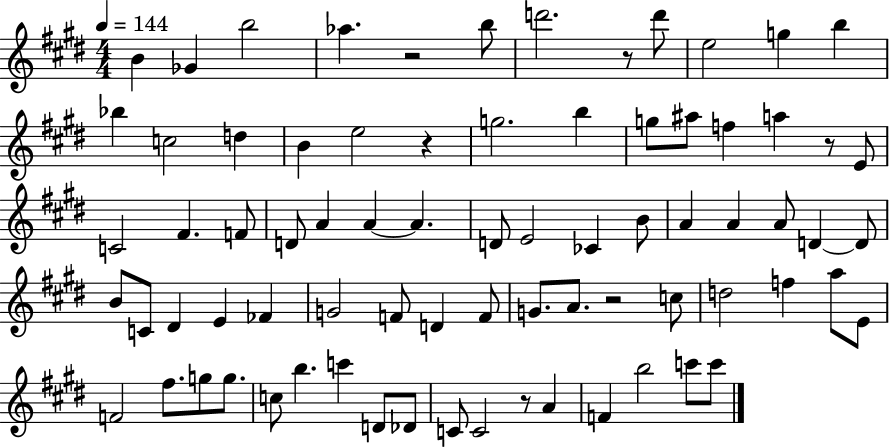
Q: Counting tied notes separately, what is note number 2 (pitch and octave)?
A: Gb4